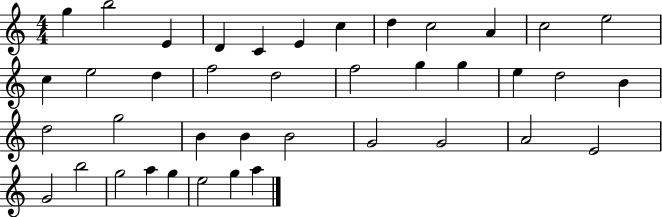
{
  \clef treble
  \numericTimeSignature
  \time 4/4
  \key c \major
  g''4 b''2 e'4 | d'4 c'4 e'4 c''4 | d''4 c''2 a'4 | c''2 e''2 | \break c''4 e''2 d''4 | f''2 d''2 | f''2 g''4 g''4 | e''4 d''2 b'4 | \break d''2 g''2 | b'4 b'4 b'2 | g'2 g'2 | a'2 e'2 | \break g'2 b''2 | g''2 a''4 g''4 | e''2 g''4 a''4 | \bar "|."
}